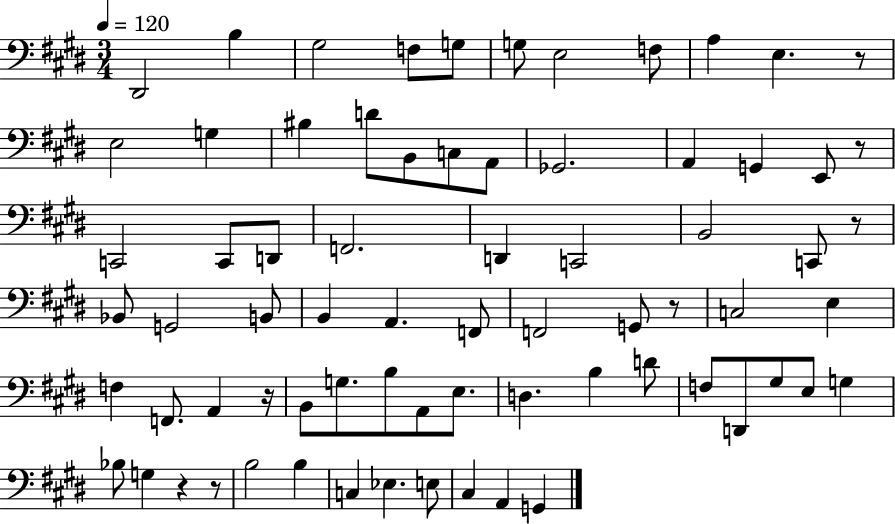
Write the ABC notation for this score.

X:1
T:
M:3/4
L:1/8
Q:1/4=120
K:E clef=bass
D,,4 B,2 | G,4 =F, =G, | =G, E,4 =F, | A,2 E,3 z |
E,4 =G,2 | ^B,2 =D =B,, =C, A,, | _G,,6 | A,,2 =G,,2 E,, z |
=C,,4 =C,, =D,, | =F,,6 | =D,,2 =C,,4 | B,,4 =C,, z |
_B,, =G,,4 =B,, | B,,2 A,,3 =F,, | =F,,4 =G,, z | =C,4 E,2 |
=F,2 =F,,3/2 A,,2 z/2 | B,, =G,3/2 B, A,, E,3/2 | =D,3 B,2 =D | =F, =D,, G, E, =G,2 |
_B, =G,2 z2 z | B,4 B,2 | =C,2 _E,3 =E, | C,2 A,,2 =G,,2 |]